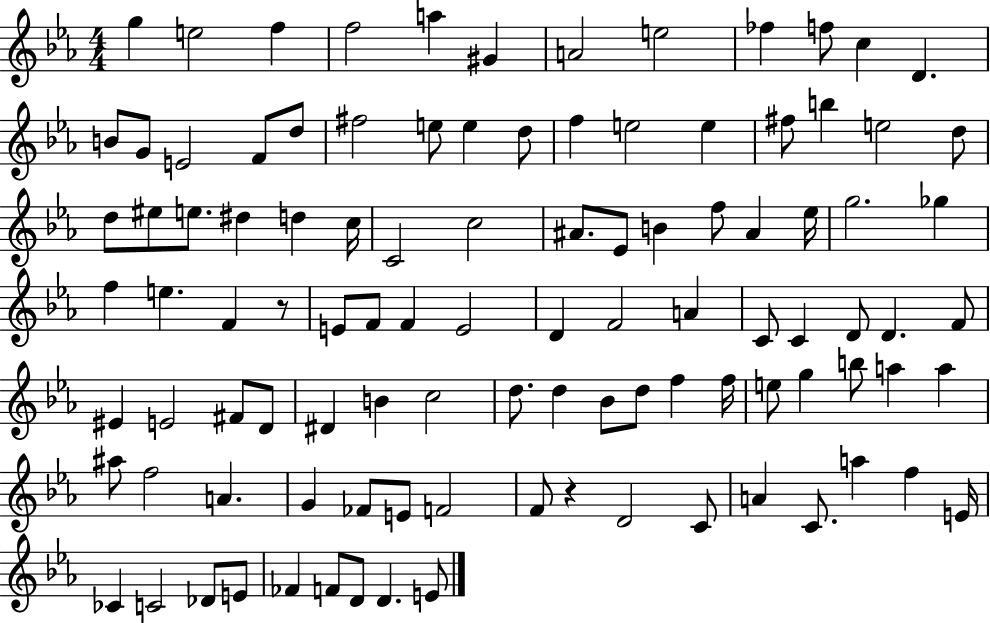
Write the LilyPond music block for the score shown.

{
  \clef treble
  \numericTimeSignature
  \time 4/4
  \key ees \major
  g''4 e''2 f''4 | f''2 a''4 gis'4 | a'2 e''2 | fes''4 f''8 c''4 d'4. | \break b'8 g'8 e'2 f'8 d''8 | fis''2 e''8 e''4 d''8 | f''4 e''2 e''4 | fis''8 b''4 e''2 d''8 | \break d''8 eis''8 e''8. dis''4 d''4 c''16 | c'2 c''2 | ais'8. ees'8 b'4 f''8 ais'4 ees''16 | g''2. ges''4 | \break f''4 e''4. f'4 r8 | e'8 f'8 f'4 e'2 | d'4 f'2 a'4 | c'8 c'4 d'8 d'4. f'8 | \break eis'4 e'2 fis'8 d'8 | dis'4 b'4 c''2 | d''8. d''4 bes'8 d''8 f''4 f''16 | e''8 g''4 b''8 a''4 a''4 | \break ais''8 f''2 a'4. | g'4 fes'8 e'8 f'2 | f'8 r4 d'2 c'8 | a'4 c'8. a''4 f''4 e'16 | \break ces'4 c'2 des'8 e'8 | fes'4 f'8 d'8 d'4. e'8 | \bar "|."
}